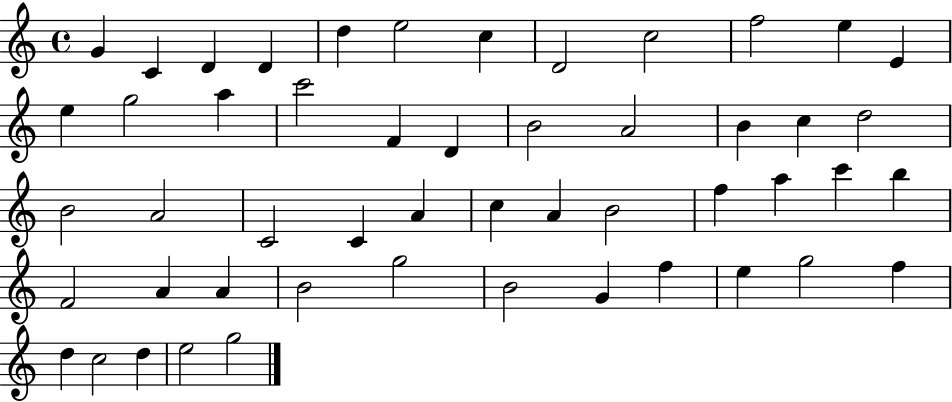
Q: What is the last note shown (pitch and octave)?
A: G5